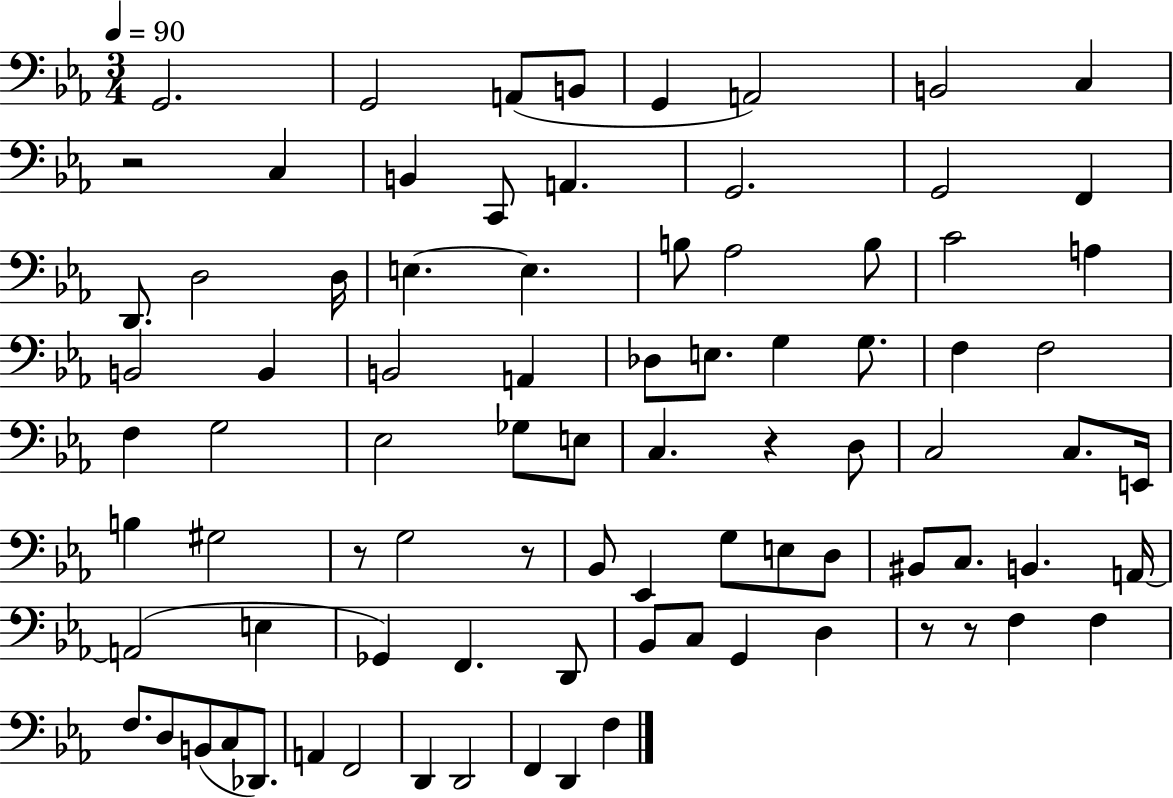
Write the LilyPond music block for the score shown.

{
  \clef bass
  \numericTimeSignature
  \time 3/4
  \key ees \major
  \tempo 4 = 90
  g,2. | g,2 a,8( b,8 | g,4 a,2) | b,2 c4 | \break r2 c4 | b,4 c,8 a,4. | g,2. | g,2 f,4 | \break d,8. d2 d16 | e4.~ e4. | b8 aes2 b8 | c'2 a4 | \break b,2 b,4 | b,2 a,4 | des8 e8. g4 g8. | f4 f2 | \break f4 g2 | ees2 ges8 e8 | c4. r4 d8 | c2 c8. e,16 | \break b4 gis2 | r8 g2 r8 | bes,8 ees,4 g8 e8 d8 | bis,8 c8. b,4. a,16~ | \break a,2( e4 | ges,4) f,4. d,8 | bes,8 c8 g,4 d4 | r8 r8 f4 f4 | \break f8. d8 b,8( c8 des,8.) | a,4 f,2 | d,4 d,2 | f,4 d,4 f4 | \break \bar "|."
}